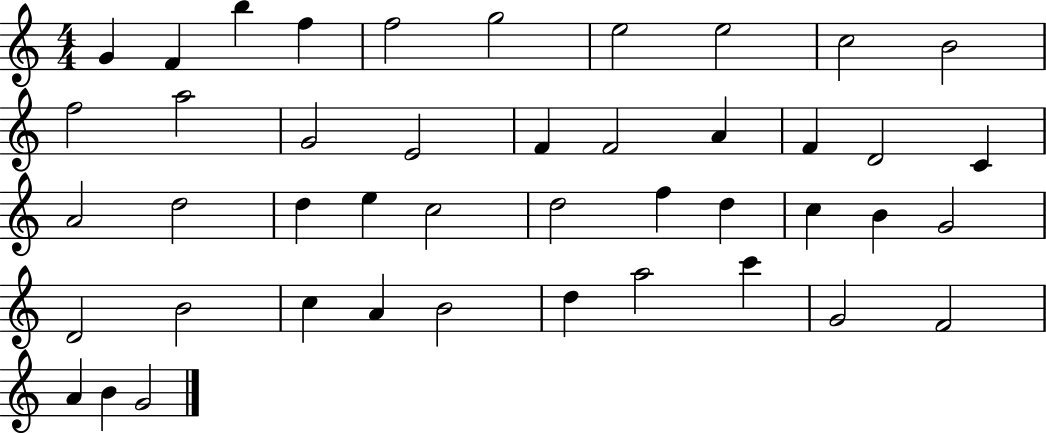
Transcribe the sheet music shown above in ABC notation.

X:1
T:
M:4/4
L:1/8
K:C
G2 F2 b2 f2 | f4 g4 | e4 e4 | c4 B4 |
f4 a4 | G4 E4 | F2 F4 A2 | F2 D4 C2 |
A4 d4 | d2 e2 c4 | d4 f2 d2 | c2 B2 G4 |
D4 B4 | c2 A2 B4 | d2 a4 c'2 | G4 F4 |
A2 B2 G4 |]